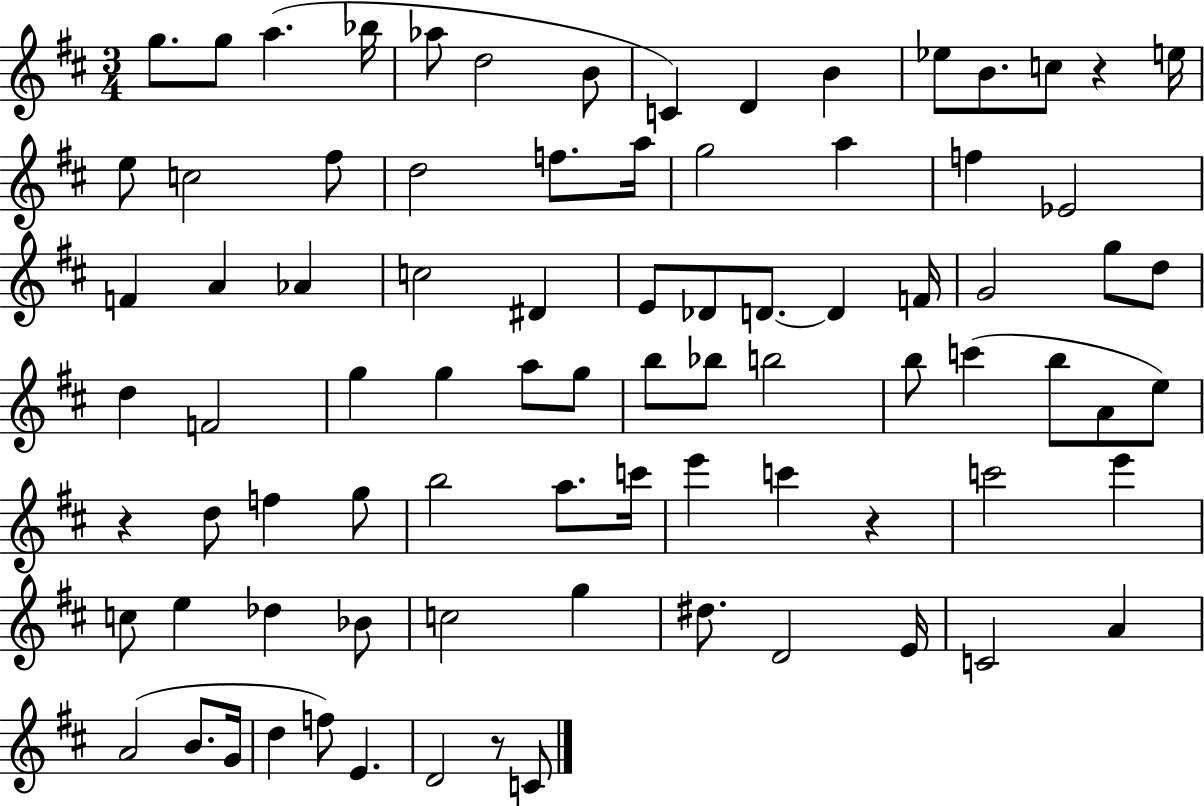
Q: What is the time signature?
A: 3/4